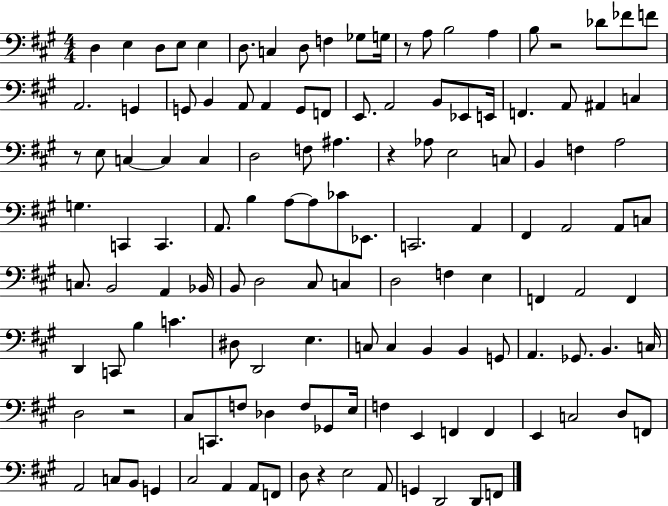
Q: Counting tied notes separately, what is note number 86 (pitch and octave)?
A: C3